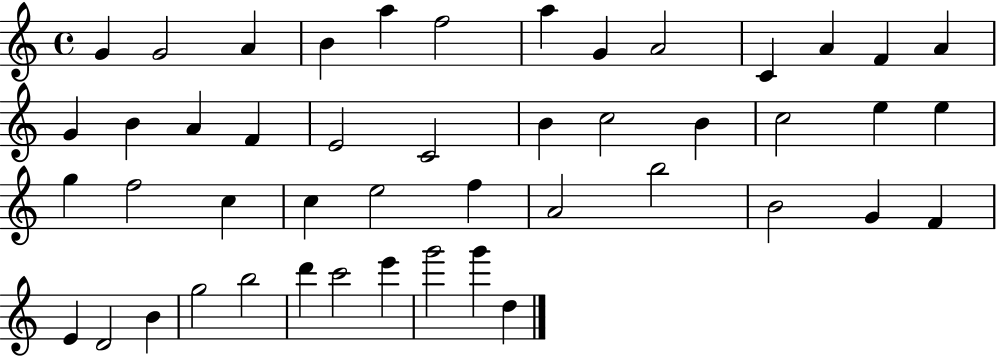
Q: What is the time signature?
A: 4/4